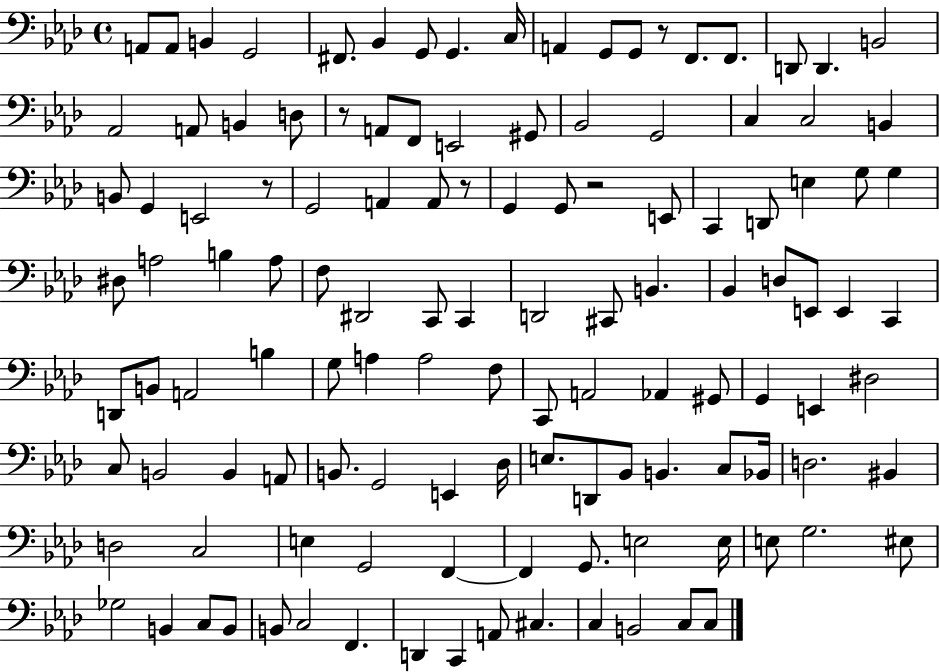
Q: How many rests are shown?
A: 5